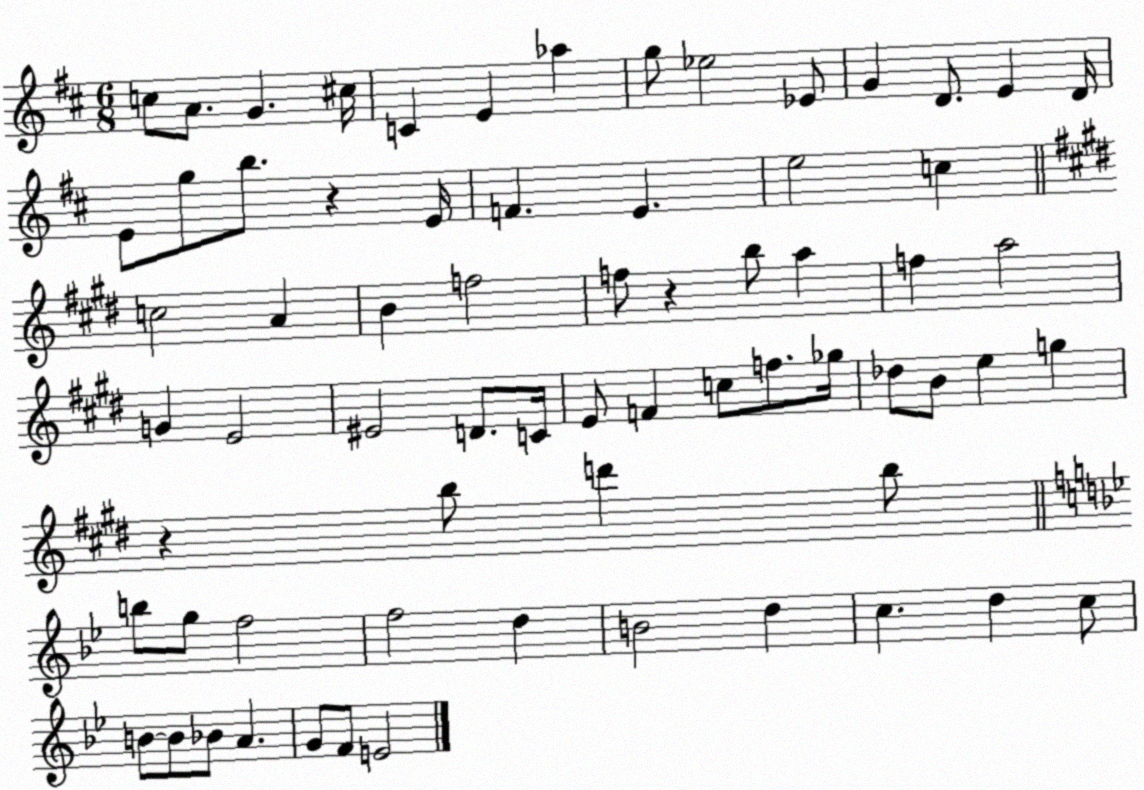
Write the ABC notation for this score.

X:1
T:
M:6/8
L:1/8
K:D
=c A3/2 G3 ^c/2 | =C2 E2 _a2 | g _e4 _E | G2 D3/2 E2 D/2 |
E g b3/2 z2 E/2 | =F3 E3 | e4 =c2 ||
K:E
=c4 A2 | B2 =f4 | =f z2 b a2 | =f2 a4 |
=G2 E4 | ^E4 =D3/2 =C/2 | E =F2 =c =f3/2 _g/2 | _d B e2 =g2 |
z2 b =d'2 b ||
K:Bb
=b g f4 | f4 d2 | =B4 d2 | c3 d2 c |
=B- =B _B A3 | G F =E4 |]